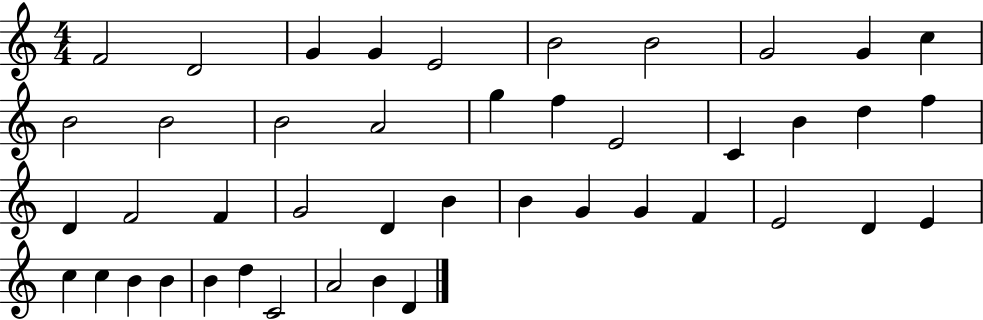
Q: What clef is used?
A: treble